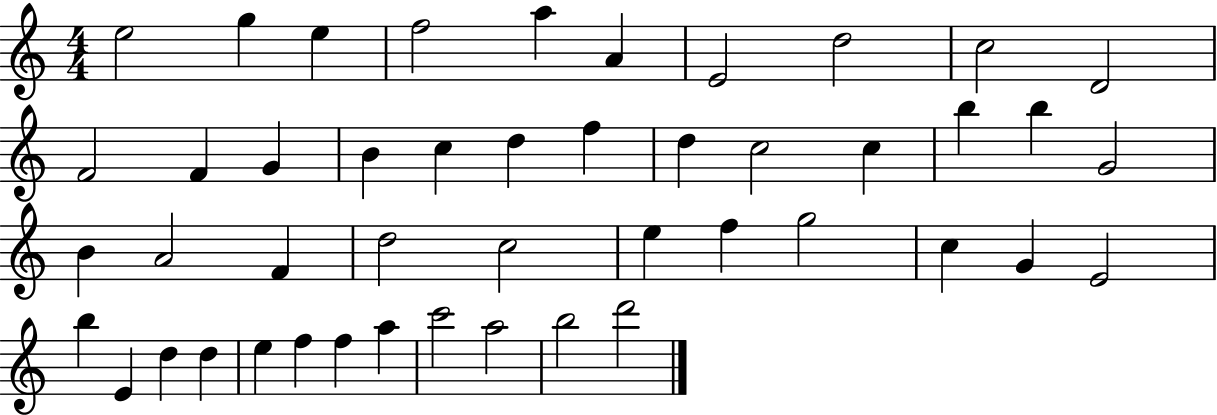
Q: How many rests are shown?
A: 0